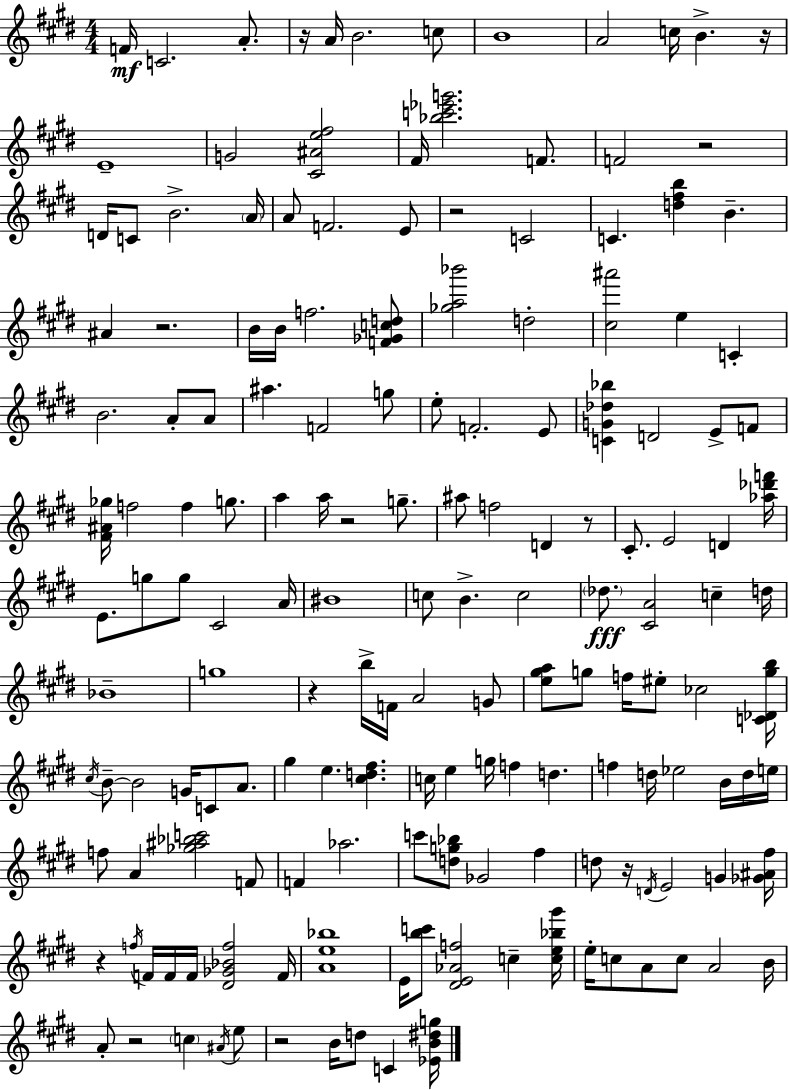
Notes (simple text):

F4/s C4/h. A4/e. R/s A4/s B4/h. C5/e B4/w A4/h C5/s B4/q. R/s E4/w G4/h [C#4,A#4,E5,F#5]/h F#4/s [Bb5,C6,Eb6,G6]/h. F4/e. F4/h R/h D4/s C4/e B4/h. A4/s A4/e F4/h. E4/e R/h C4/h C4/q. [D5,F#5,B5]/q B4/q. A#4/q R/h. B4/s B4/s F5/h. [F4,Gb4,C5,D5]/e [Gb5,A5,Bb6]/h D5/h [C#5,A#6]/h E5/q C4/q B4/h. A4/e A4/e A#5/q. F4/h G5/e E5/e F4/h. E4/e [C4,G4,Db5,Bb5]/q D4/h E4/e F4/e [F#4,A#4,Gb5]/s F5/h F5/q G5/e. A5/q A5/s R/h G5/e. A#5/e F5/h D4/q R/e C#4/e. E4/h D4/q [Ab5,Db6,F6]/s E4/e. G5/e G5/e C#4/h A4/s B#4/w C5/e B4/q. C5/h Db5/e. [C#4,A4]/h C5/q D5/s Bb4/w G5/w R/q B5/s F4/s A4/h G4/e [E5,G#5,A5]/e G5/e F5/s E#5/e Cb5/h [C4,Db4,G5,B5]/s {C#5/s} B4/e B4/h G4/s C4/e A4/e. G#5/q E5/q. [C#5,D5,F#5]/q. C5/s E5/q G5/s F5/q D5/q. F5/q D5/s Eb5/h B4/s D5/s E5/s F5/e A4/q [Gb5,A#5,Bb5,C6]/h F4/e F4/q Ab5/h. C6/e [D5,G5,Bb5]/e Gb4/h F#5/q D5/e R/s {D4/s} E4/h G4/q [Gb4,A#4,F#5]/s R/q {F5/s} F4/s F4/s F4/s [D#4,Gb4,Bb4,F5]/h F4/s [A4,E5,Bb5]/w E4/s [B5,C6]/e [D#4,E4,Ab4,F5]/h C5/q [C5,E5,Bb5,G#6]/s E5/s C5/e A4/e C5/e A4/h B4/s A4/e R/h C5/q {A#4/s} E5/e R/h B4/s D5/e C4/q [Eb4,B4,D#5,G5]/s